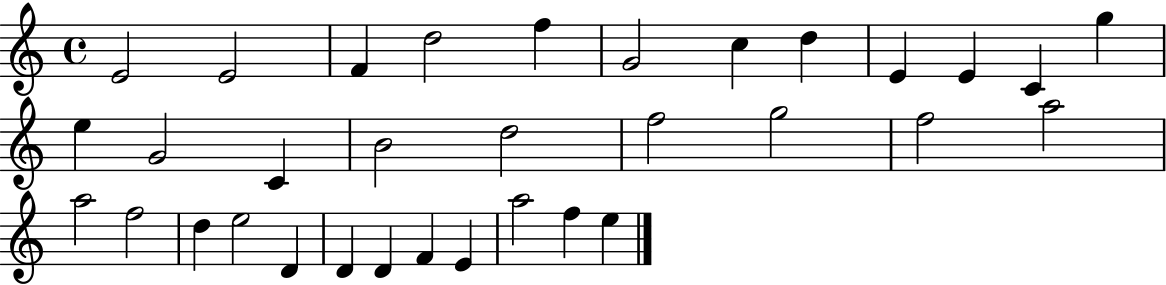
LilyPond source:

{
  \clef treble
  \time 4/4
  \defaultTimeSignature
  \key c \major
  e'2 e'2 | f'4 d''2 f''4 | g'2 c''4 d''4 | e'4 e'4 c'4 g''4 | \break e''4 g'2 c'4 | b'2 d''2 | f''2 g''2 | f''2 a''2 | \break a''2 f''2 | d''4 e''2 d'4 | d'4 d'4 f'4 e'4 | a''2 f''4 e''4 | \break \bar "|."
}